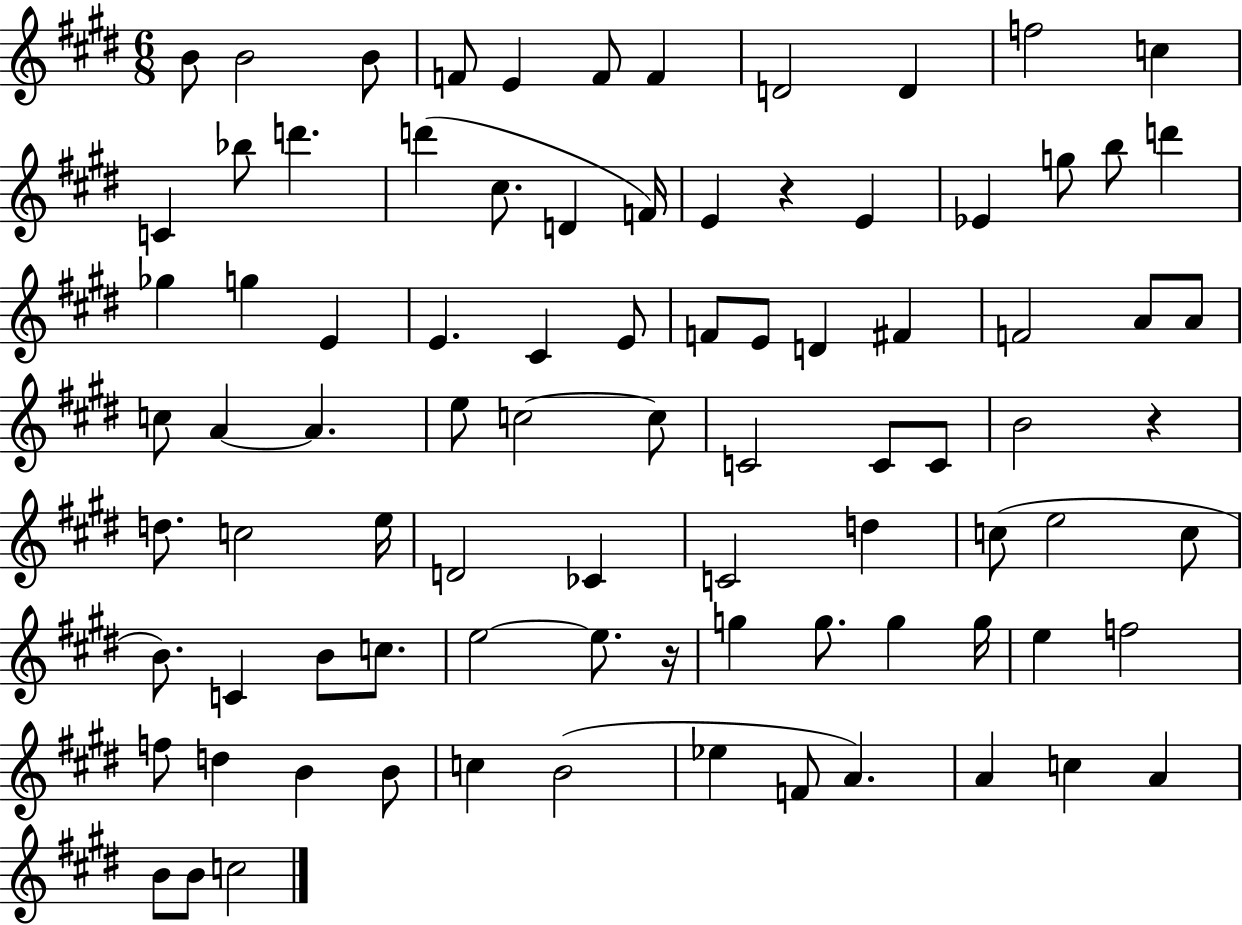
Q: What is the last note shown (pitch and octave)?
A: C5